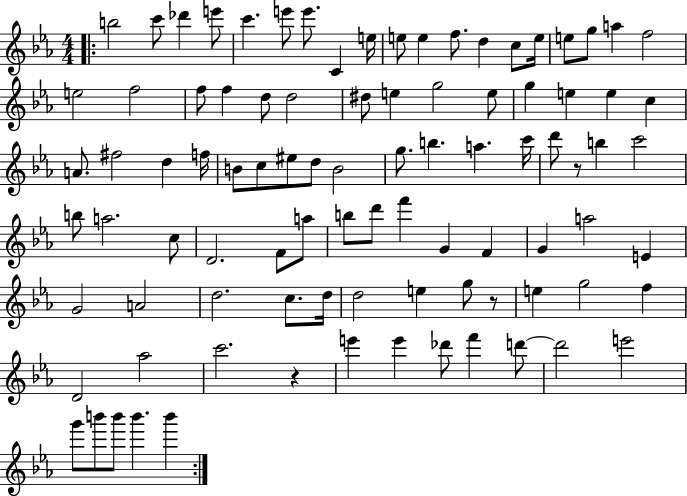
{
  \clef treble
  \numericTimeSignature
  \time 4/4
  \key ees \major
  \repeat volta 2 { \bar ".|:" b''2 c'''8 des'''4 e'''8 | c'''4. e'''8 e'''8. c'4 e''16 | e''8 e''4 f''8. d''4 c''8 e''16 | e''8 g''8 a''4 f''2 | \break e''2 f''2 | f''8 f''4 d''8 d''2 | dis''8 e''4 g''2 e''8 | g''4 e''4 e''4 c''4 | \break a'8. fis''2 d''4 f''16 | b'8 c''8 eis''8 d''8 b'2 | g''8. b''4. a''4. c'''16 | d'''8 r8 b''4 c'''2 | \break b''8 a''2. c''8 | d'2. f'8 a''8 | b''8 d'''8 f'''4 g'4 f'4 | g'4 a''2 e'4 | \break g'2 a'2 | d''2. c''8. d''16 | d''2 e''4 g''8 r8 | e''4 g''2 f''4 | \break d'2 aes''2 | c'''2. r4 | e'''4 e'''4 des'''8 f'''4 d'''8~ | d'''2 e'''2 | \break g'''8 b'''8 b'''8 b'''4. b'''4 | }
}